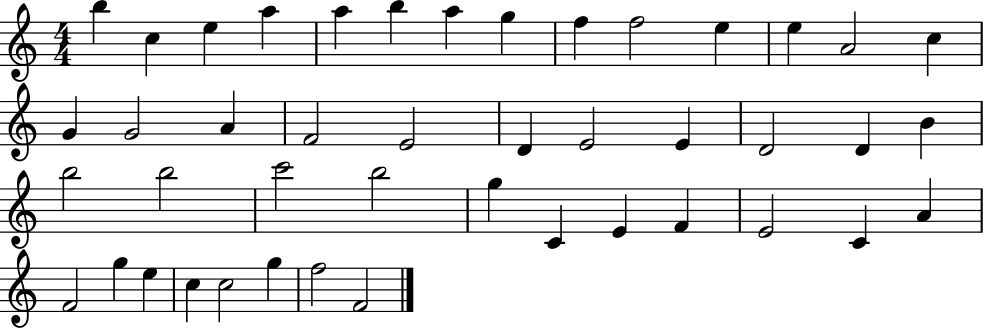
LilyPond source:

{
  \clef treble
  \numericTimeSignature
  \time 4/4
  \key c \major
  b''4 c''4 e''4 a''4 | a''4 b''4 a''4 g''4 | f''4 f''2 e''4 | e''4 a'2 c''4 | \break g'4 g'2 a'4 | f'2 e'2 | d'4 e'2 e'4 | d'2 d'4 b'4 | \break b''2 b''2 | c'''2 b''2 | g''4 c'4 e'4 f'4 | e'2 c'4 a'4 | \break f'2 g''4 e''4 | c''4 c''2 g''4 | f''2 f'2 | \bar "|."
}